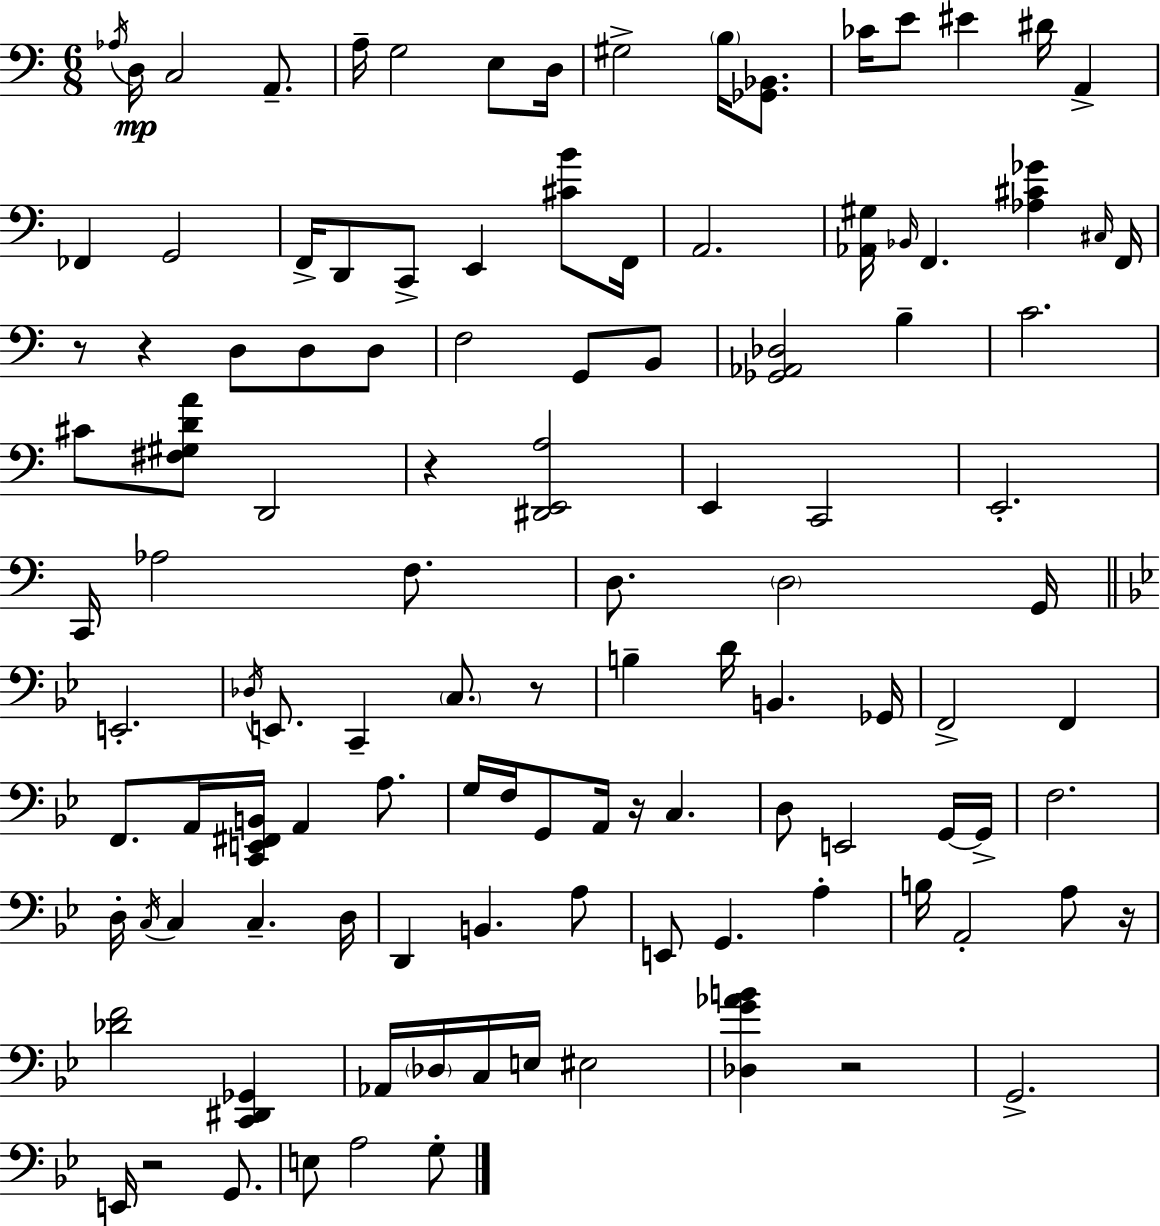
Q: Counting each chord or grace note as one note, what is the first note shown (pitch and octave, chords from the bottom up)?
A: Ab3